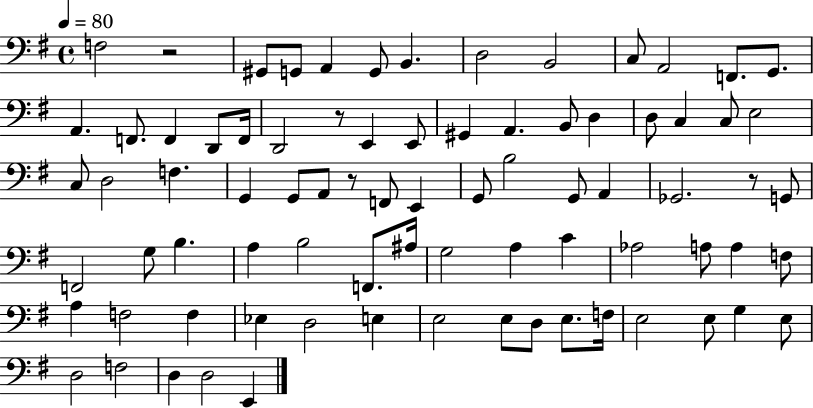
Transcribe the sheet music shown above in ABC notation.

X:1
T:
M:C
L:1/8
Q:1/4=80
K:G clef=bass
=F,4 z4 | ^G,, =G,, A,,2 =G,, B,,3 | D,4 B,,4 | C, A,,4 =F,,3/2 G,,3/2 |
A,,3 =F,,3/2 =F,,2 D,, =F,,/2 | D,,4 z E,,2 E,, | ^G,,2 A,,3 B,, D,2 | D, C,2 C, E,4 |
C, D,4 =F,3 | G,,2 G,, A,, z =F,, E,,2 | G,, B,4 G,, A,,2 | _G,,6 z =G,, |
=F,,4 G, B,3 | A,2 B,4 =F,,3/2 ^A,/2 | G,4 A,2 C2 | _A,4 =A, =A,2 =F, |
A,2 =F,4 =F,2 | _E,2 D,4 =E,2 | E,4 E, D, E,3/2 =F,/2 | E,4 E, G,2 E, |
D,4 =F,4 | D,2 D,4 E,,2 |]